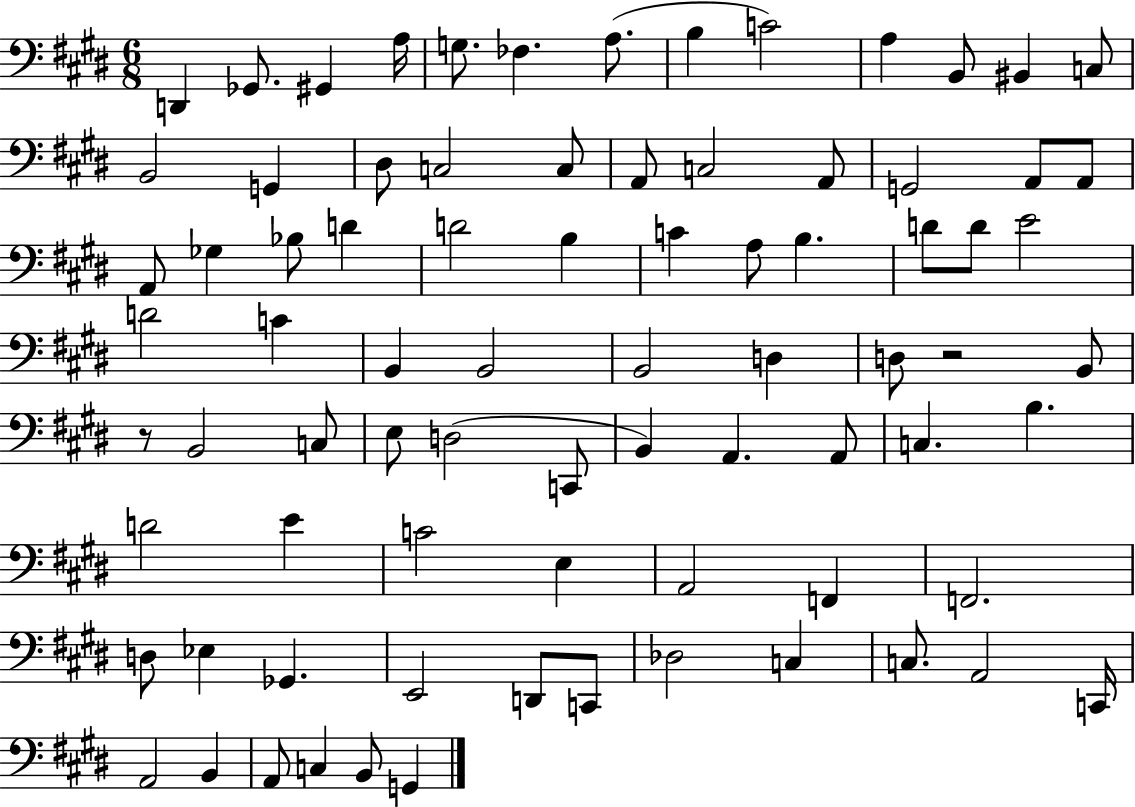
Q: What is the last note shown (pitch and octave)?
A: G2